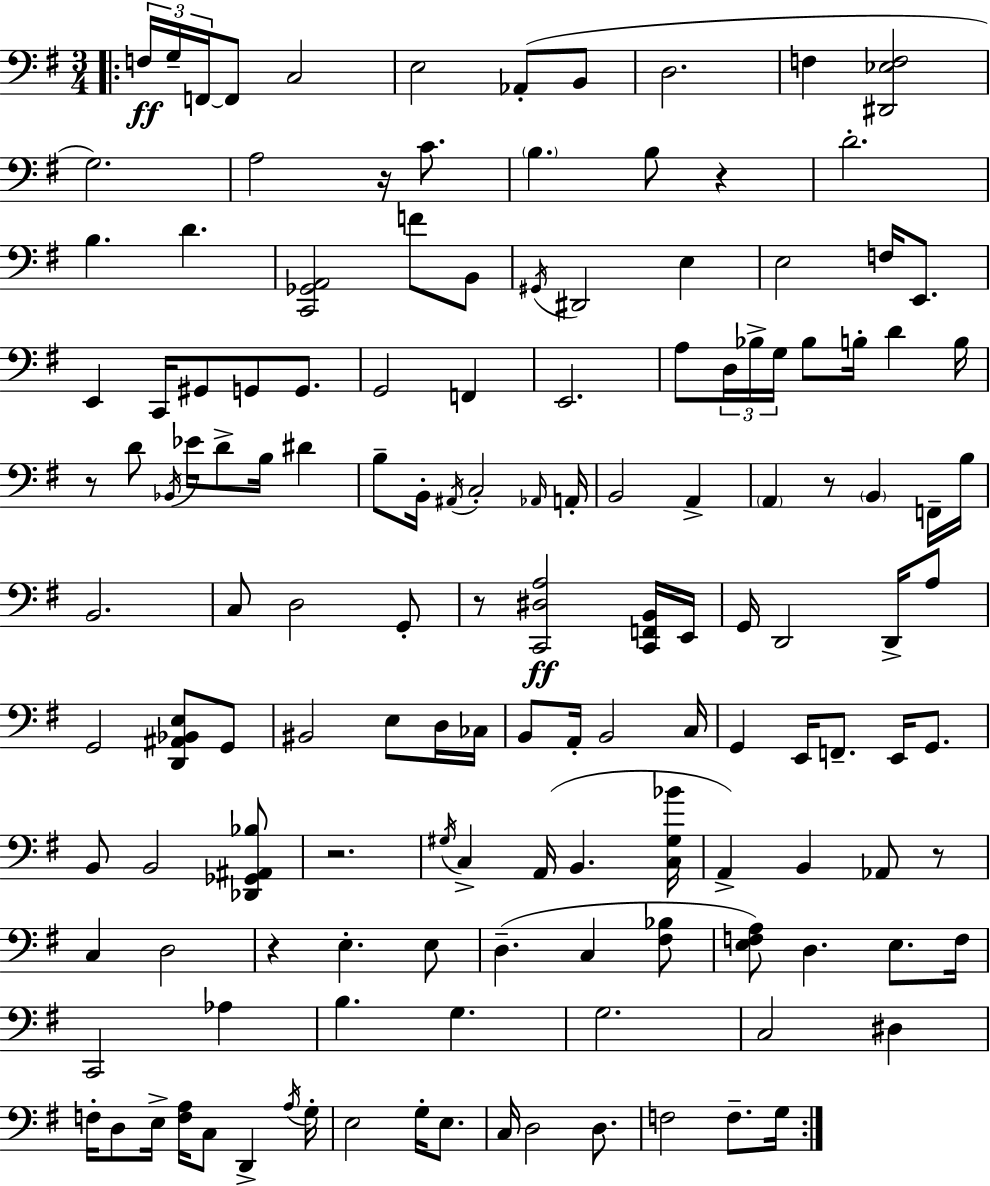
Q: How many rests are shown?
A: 8